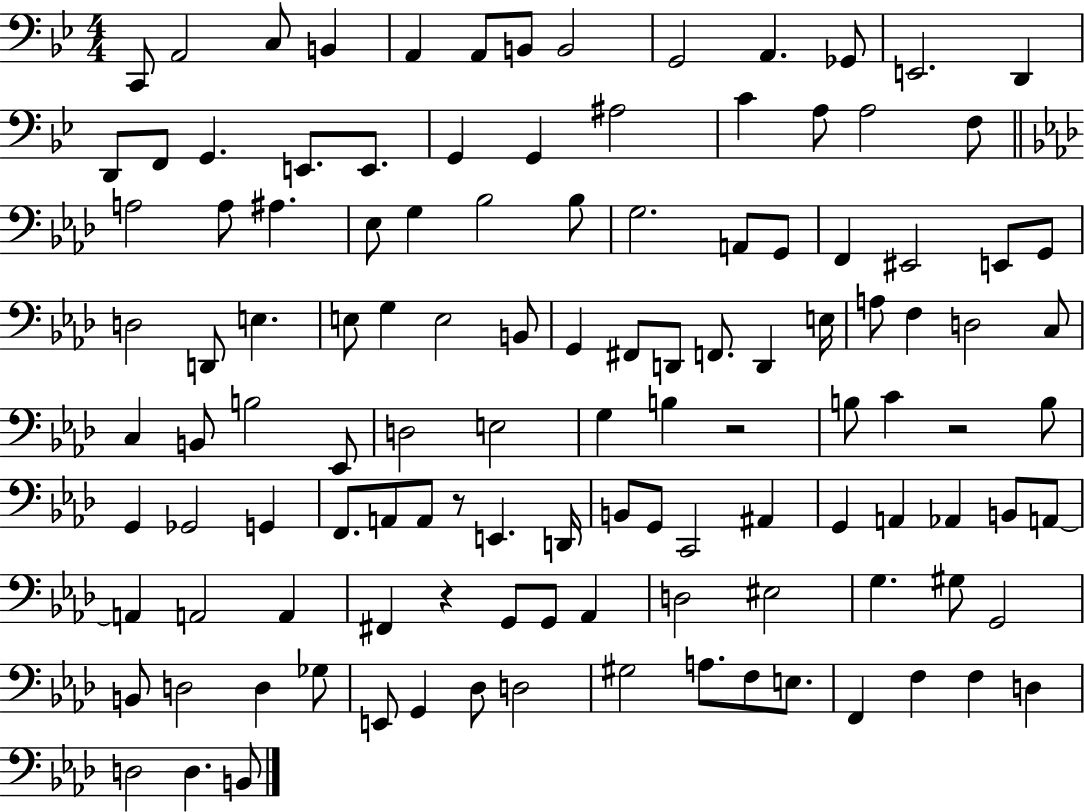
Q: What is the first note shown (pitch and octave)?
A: C2